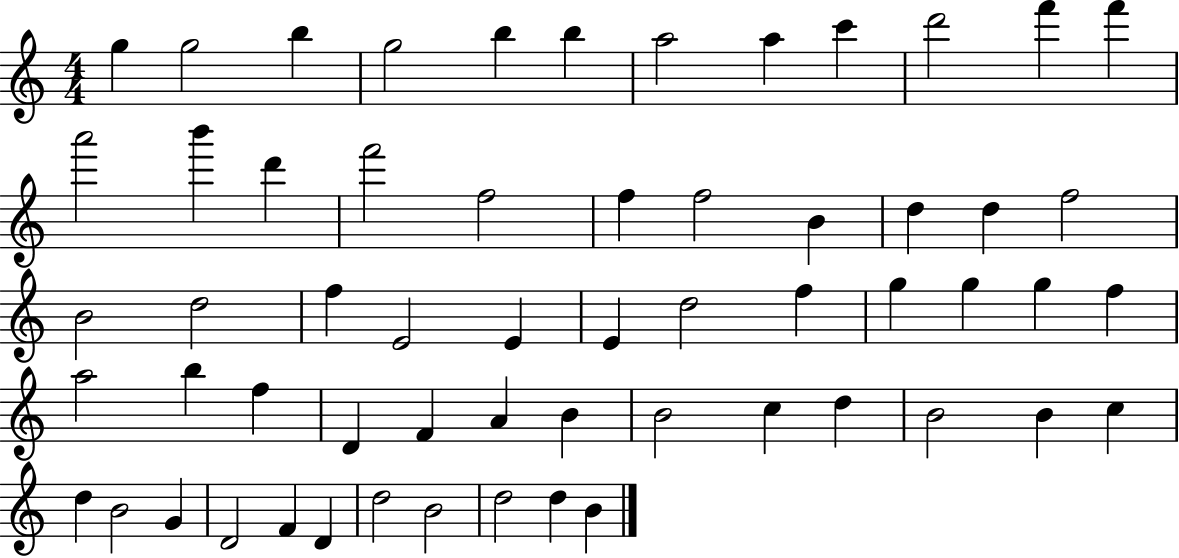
G5/q G5/h B5/q G5/h B5/q B5/q A5/h A5/q C6/q D6/h F6/q F6/q A6/h B6/q D6/q F6/h F5/h F5/q F5/h B4/q D5/q D5/q F5/h B4/h D5/h F5/q E4/h E4/q E4/q D5/h F5/q G5/q G5/q G5/q F5/q A5/h B5/q F5/q D4/q F4/q A4/q B4/q B4/h C5/q D5/q B4/h B4/q C5/q D5/q B4/h G4/q D4/h F4/q D4/q D5/h B4/h D5/h D5/q B4/q